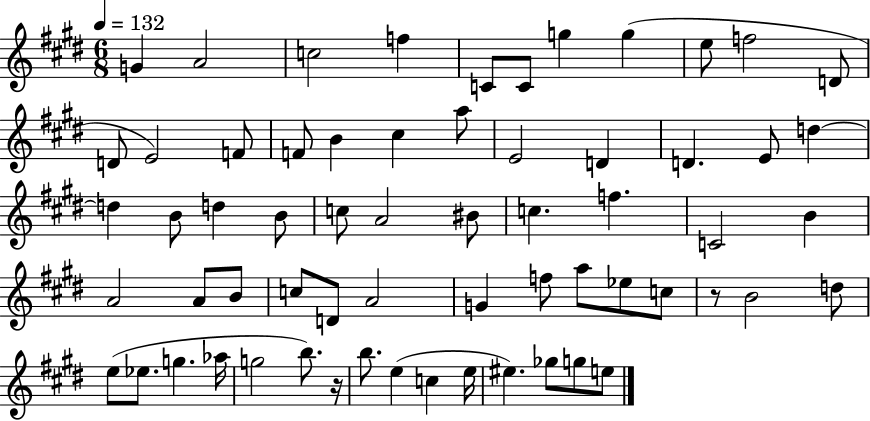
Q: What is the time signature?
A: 6/8